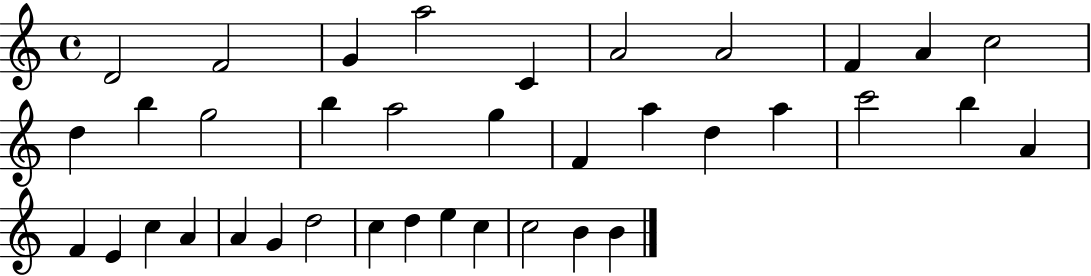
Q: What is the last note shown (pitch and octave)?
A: B4